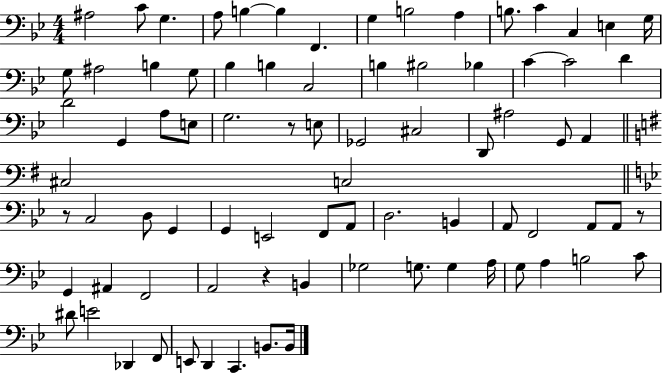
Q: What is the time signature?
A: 4/4